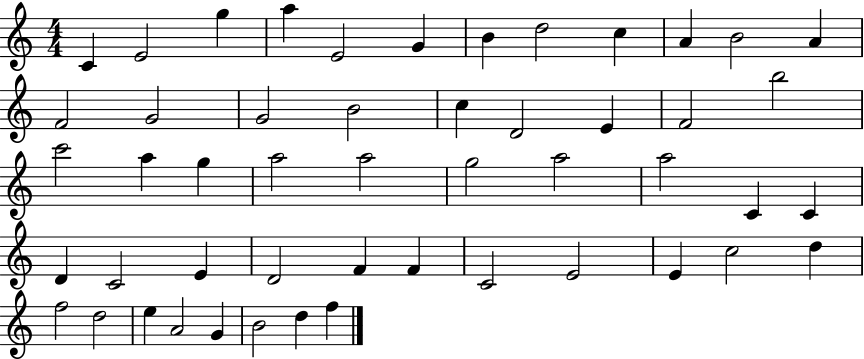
C4/q E4/h G5/q A5/q E4/h G4/q B4/q D5/h C5/q A4/q B4/h A4/q F4/h G4/h G4/h B4/h C5/q D4/h E4/q F4/h B5/h C6/h A5/q G5/q A5/h A5/h G5/h A5/h A5/h C4/q C4/q D4/q C4/h E4/q D4/h F4/q F4/q C4/h E4/h E4/q C5/h D5/q F5/h D5/h E5/q A4/h G4/q B4/h D5/q F5/q